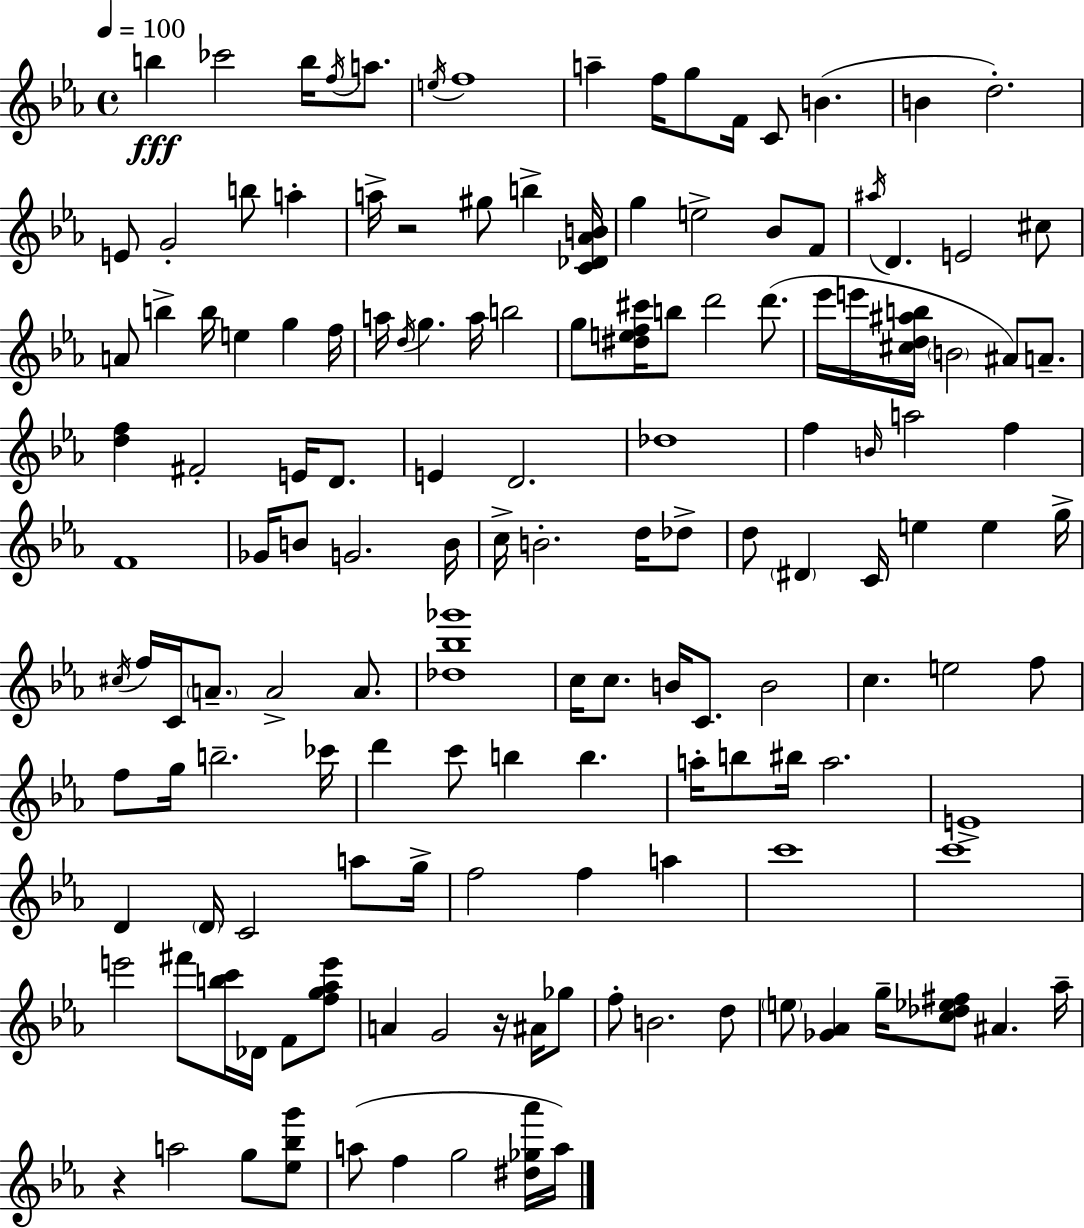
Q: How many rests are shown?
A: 3